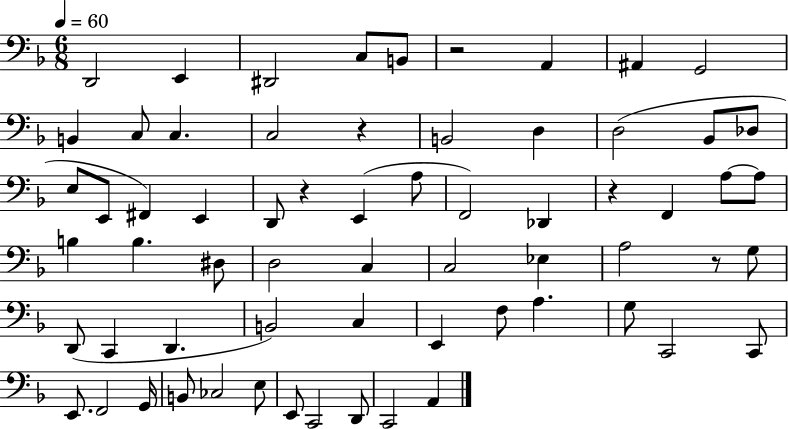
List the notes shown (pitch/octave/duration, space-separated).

D2/h E2/q D#2/h C3/e B2/e R/h A2/q A#2/q G2/h B2/q C3/e C3/q. C3/h R/q B2/h D3/q D3/h Bb2/e Db3/e E3/e E2/e F#2/q E2/q D2/e R/q E2/q A3/e F2/h Db2/q R/q F2/q A3/e A3/e B3/q B3/q. D#3/e D3/h C3/q C3/h Eb3/q A3/h R/e G3/e D2/e C2/q D2/q. B2/h C3/q E2/q F3/e A3/q. G3/e C2/h C2/e E2/e. F2/h G2/s B2/e Cb3/h E3/e E2/e C2/h D2/e C2/h A2/q